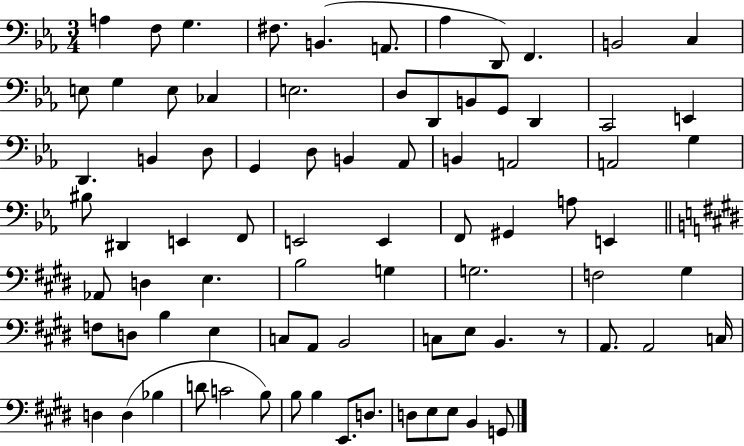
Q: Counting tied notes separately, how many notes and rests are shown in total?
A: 81